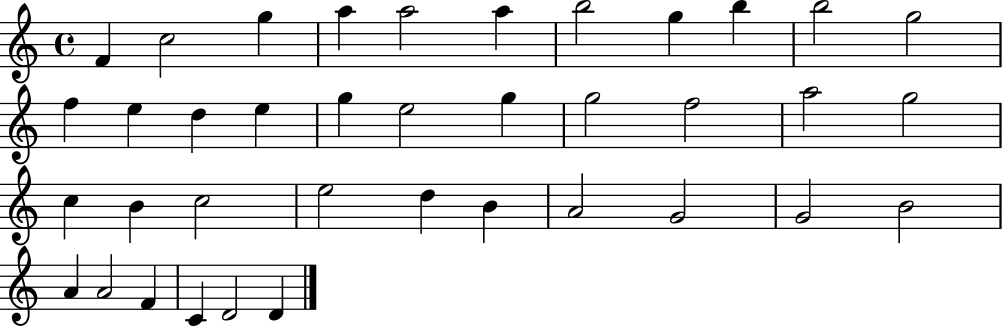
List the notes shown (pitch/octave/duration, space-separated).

F4/q C5/h G5/q A5/q A5/h A5/q B5/h G5/q B5/q B5/h G5/h F5/q E5/q D5/q E5/q G5/q E5/h G5/q G5/h F5/h A5/h G5/h C5/q B4/q C5/h E5/h D5/q B4/q A4/h G4/h G4/h B4/h A4/q A4/h F4/q C4/q D4/h D4/q